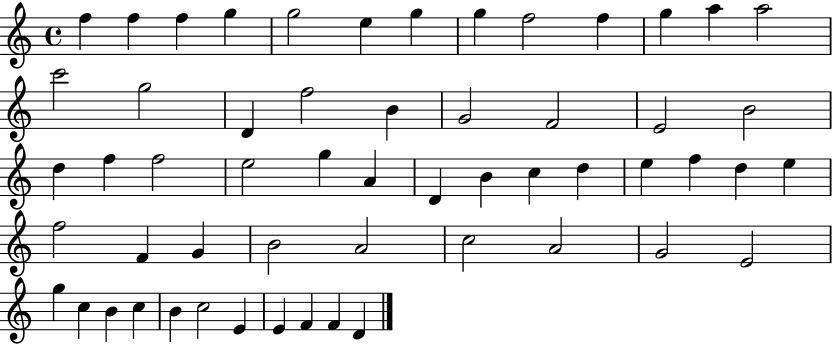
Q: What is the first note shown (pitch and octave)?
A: F5